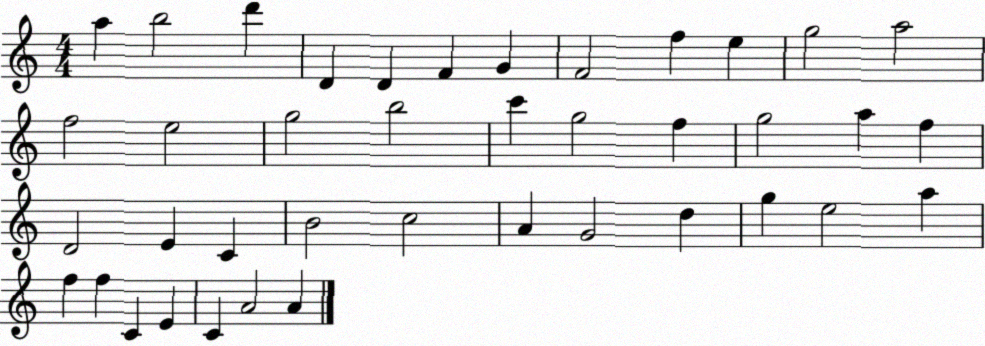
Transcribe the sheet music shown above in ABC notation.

X:1
T:
M:4/4
L:1/8
K:C
a2 b4 d'2 | D2 D2 F2 G2 | F4 f2 e2 | g4 a4 |
f4 e4 | g4 b4 | c'2 g4 f2 | g4 a2 f2 |
D4 E2 C2 | B4 c4 | A2 G4 d2 | g2 e4 a2 |
f2 f2 C2 E2 | C2 A4 A2 |]